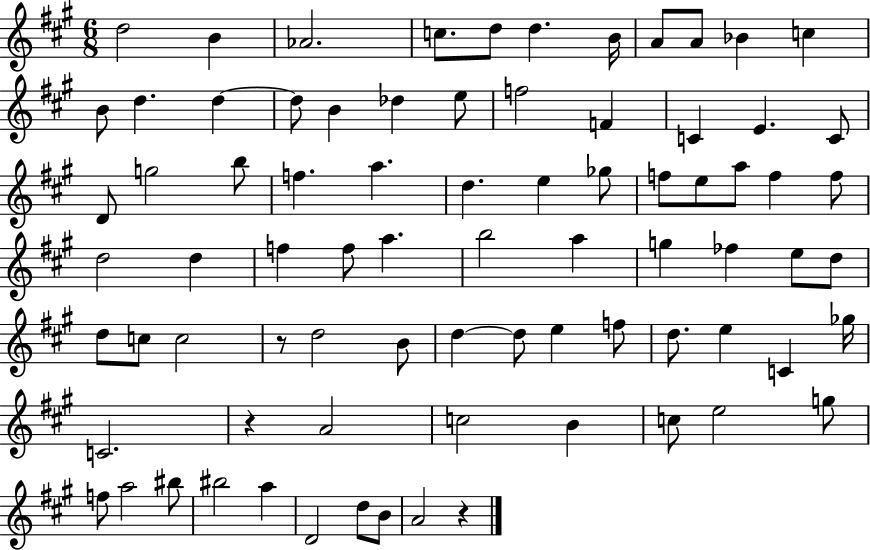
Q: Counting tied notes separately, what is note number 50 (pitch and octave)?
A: C5